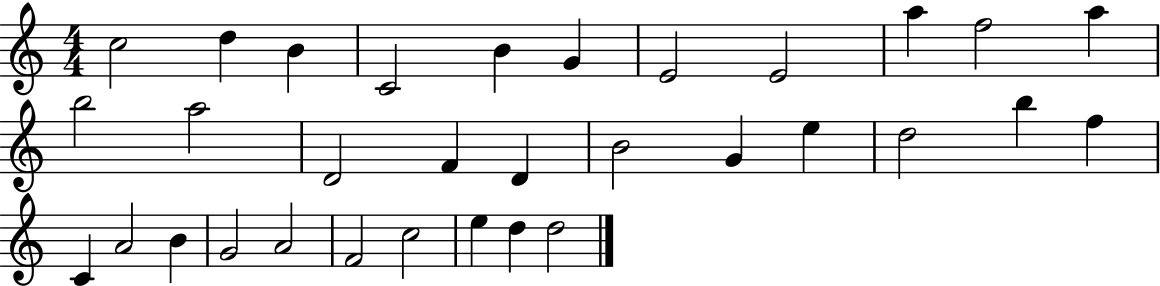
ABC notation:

X:1
T:
M:4/4
L:1/8
K:C
c4 d2 B2 | C4 B2 G2 | E4 E4 | a2 f4 a2 |
b4 a4 | D4 F2 D2 | B4 G2 e2 | d4 b2 f2 |
C2 A4 B2 | G4 A4 | F4 c4 | e2 d2 d4 |]